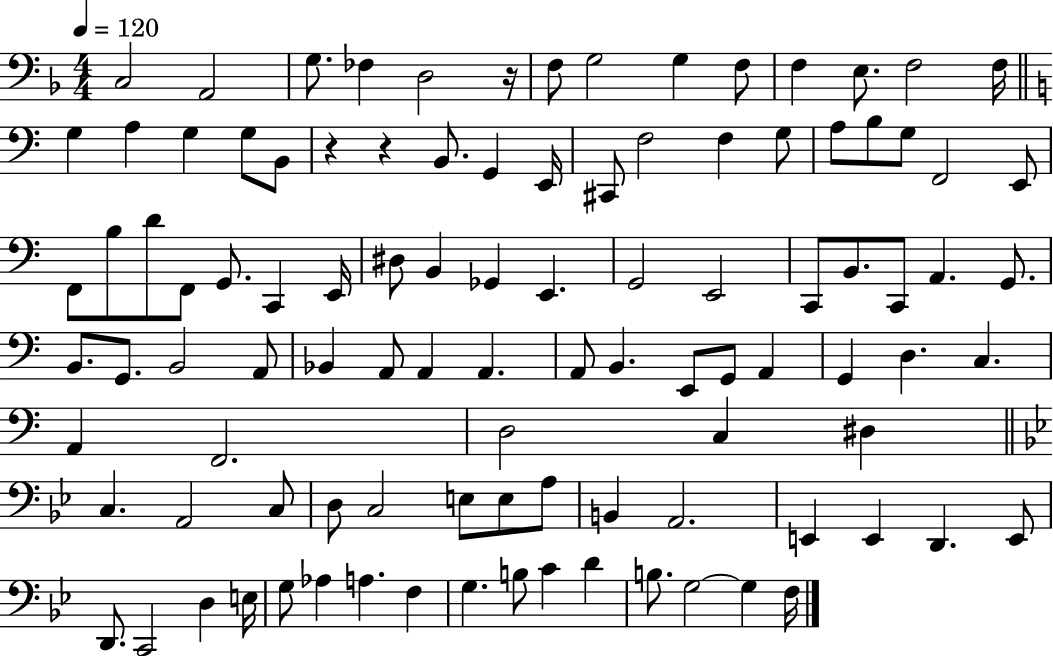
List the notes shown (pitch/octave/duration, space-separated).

C3/h A2/h G3/e. Fb3/q D3/h R/s F3/e G3/h G3/q F3/e F3/q E3/e. F3/h F3/s G3/q A3/q G3/q G3/e B2/e R/q R/q B2/e. G2/q E2/s C#2/e F3/h F3/q G3/e A3/e B3/e G3/e F2/h E2/e F2/e B3/e D4/e F2/e G2/e. C2/q E2/s D#3/e B2/q Gb2/q E2/q. G2/h E2/h C2/e B2/e. C2/e A2/q. G2/e. B2/e. G2/e. B2/h A2/e Bb2/q A2/e A2/q A2/q. A2/e B2/q. E2/e G2/e A2/q G2/q D3/q. C3/q. A2/q F2/h. D3/h C3/q D#3/q C3/q. A2/h C3/e D3/e C3/h E3/e E3/e A3/e B2/q A2/h. E2/q E2/q D2/q. E2/e D2/e. C2/h D3/q E3/s G3/e Ab3/q A3/q. F3/q G3/q. B3/e C4/q D4/q B3/e. G3/h G3/q F3/s